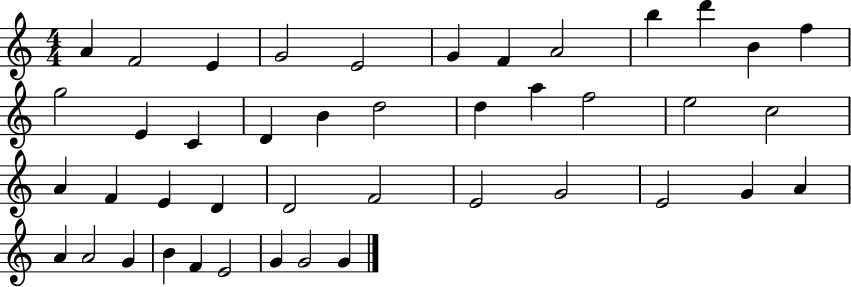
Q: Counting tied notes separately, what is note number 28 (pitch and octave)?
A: D4